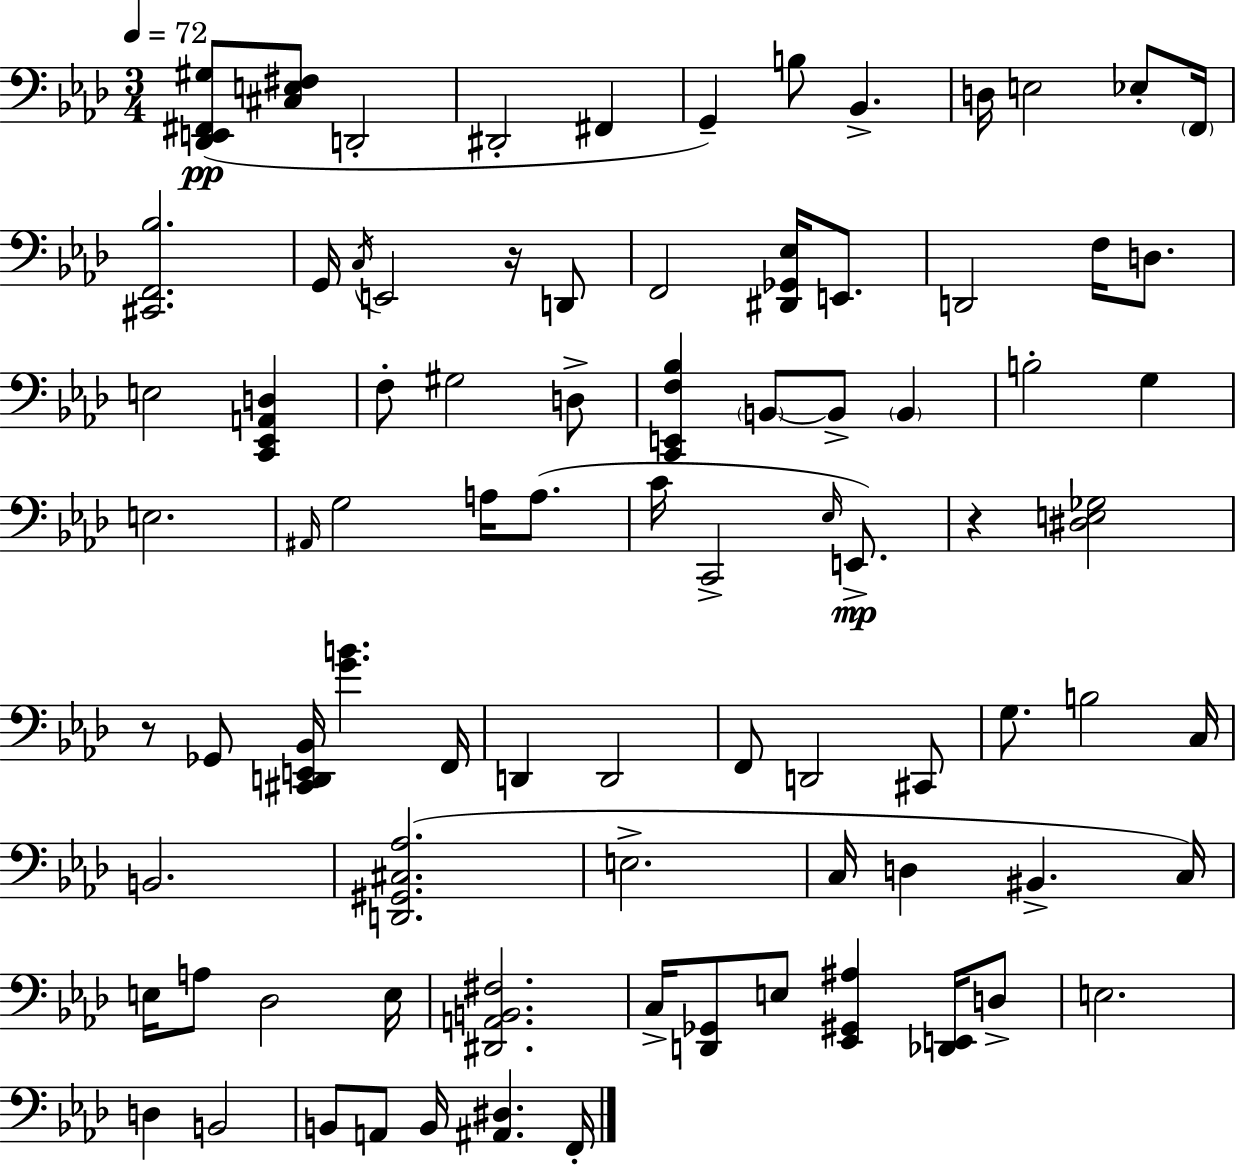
[Db2,E2,F#2,G#3]/e [C#3,E3,F#3]/e D2/h D#2/h F#2/q G2/q B3/e Bb2/q. D3/s E3/h Eb3/e F2/s [C#2,F2,Bb3]/h. G2/s {C3/s} E2/h R/s D2/e F2/h [D#2,Gb2,Eb3]/s E2/e. D2/h F3/s D3/e. E3/h [C2,Eb2,A2,D3]/q F3/e G#3/h D3/e [C2,E2,F3,Bb3]/q B2/e B2/e B2/q B3/h G3/q E3/h. {A#2/s} G3/h A3/s A3/e. C4/s C2/h {Eb3/s} E2/e. R/q [D#3,E3,Gb3]/h R/e Gb2/e [C#2,D2,E2,Bb2]/s [G4,B4]/q. F2/s D2/q D2/h F2/e D2/h C#2/e G3/e. B3/h C3/s B2/h. [D2,G#2,C#3,Ab3]/h. E3/h. C3/s D3/q B#2/q. C3/s E3/s A3/e Db3/h E3/s [D#2,A2,B2,F#3]/h. C3/s [D2,Gb2]/e E3/e [Eb2,G#2,A#3]/q [Db2,E2]/s D3/e E3/h. D3/q B2/h B2/e A2/e B2/s [A#2,D#3]/q. F2/s